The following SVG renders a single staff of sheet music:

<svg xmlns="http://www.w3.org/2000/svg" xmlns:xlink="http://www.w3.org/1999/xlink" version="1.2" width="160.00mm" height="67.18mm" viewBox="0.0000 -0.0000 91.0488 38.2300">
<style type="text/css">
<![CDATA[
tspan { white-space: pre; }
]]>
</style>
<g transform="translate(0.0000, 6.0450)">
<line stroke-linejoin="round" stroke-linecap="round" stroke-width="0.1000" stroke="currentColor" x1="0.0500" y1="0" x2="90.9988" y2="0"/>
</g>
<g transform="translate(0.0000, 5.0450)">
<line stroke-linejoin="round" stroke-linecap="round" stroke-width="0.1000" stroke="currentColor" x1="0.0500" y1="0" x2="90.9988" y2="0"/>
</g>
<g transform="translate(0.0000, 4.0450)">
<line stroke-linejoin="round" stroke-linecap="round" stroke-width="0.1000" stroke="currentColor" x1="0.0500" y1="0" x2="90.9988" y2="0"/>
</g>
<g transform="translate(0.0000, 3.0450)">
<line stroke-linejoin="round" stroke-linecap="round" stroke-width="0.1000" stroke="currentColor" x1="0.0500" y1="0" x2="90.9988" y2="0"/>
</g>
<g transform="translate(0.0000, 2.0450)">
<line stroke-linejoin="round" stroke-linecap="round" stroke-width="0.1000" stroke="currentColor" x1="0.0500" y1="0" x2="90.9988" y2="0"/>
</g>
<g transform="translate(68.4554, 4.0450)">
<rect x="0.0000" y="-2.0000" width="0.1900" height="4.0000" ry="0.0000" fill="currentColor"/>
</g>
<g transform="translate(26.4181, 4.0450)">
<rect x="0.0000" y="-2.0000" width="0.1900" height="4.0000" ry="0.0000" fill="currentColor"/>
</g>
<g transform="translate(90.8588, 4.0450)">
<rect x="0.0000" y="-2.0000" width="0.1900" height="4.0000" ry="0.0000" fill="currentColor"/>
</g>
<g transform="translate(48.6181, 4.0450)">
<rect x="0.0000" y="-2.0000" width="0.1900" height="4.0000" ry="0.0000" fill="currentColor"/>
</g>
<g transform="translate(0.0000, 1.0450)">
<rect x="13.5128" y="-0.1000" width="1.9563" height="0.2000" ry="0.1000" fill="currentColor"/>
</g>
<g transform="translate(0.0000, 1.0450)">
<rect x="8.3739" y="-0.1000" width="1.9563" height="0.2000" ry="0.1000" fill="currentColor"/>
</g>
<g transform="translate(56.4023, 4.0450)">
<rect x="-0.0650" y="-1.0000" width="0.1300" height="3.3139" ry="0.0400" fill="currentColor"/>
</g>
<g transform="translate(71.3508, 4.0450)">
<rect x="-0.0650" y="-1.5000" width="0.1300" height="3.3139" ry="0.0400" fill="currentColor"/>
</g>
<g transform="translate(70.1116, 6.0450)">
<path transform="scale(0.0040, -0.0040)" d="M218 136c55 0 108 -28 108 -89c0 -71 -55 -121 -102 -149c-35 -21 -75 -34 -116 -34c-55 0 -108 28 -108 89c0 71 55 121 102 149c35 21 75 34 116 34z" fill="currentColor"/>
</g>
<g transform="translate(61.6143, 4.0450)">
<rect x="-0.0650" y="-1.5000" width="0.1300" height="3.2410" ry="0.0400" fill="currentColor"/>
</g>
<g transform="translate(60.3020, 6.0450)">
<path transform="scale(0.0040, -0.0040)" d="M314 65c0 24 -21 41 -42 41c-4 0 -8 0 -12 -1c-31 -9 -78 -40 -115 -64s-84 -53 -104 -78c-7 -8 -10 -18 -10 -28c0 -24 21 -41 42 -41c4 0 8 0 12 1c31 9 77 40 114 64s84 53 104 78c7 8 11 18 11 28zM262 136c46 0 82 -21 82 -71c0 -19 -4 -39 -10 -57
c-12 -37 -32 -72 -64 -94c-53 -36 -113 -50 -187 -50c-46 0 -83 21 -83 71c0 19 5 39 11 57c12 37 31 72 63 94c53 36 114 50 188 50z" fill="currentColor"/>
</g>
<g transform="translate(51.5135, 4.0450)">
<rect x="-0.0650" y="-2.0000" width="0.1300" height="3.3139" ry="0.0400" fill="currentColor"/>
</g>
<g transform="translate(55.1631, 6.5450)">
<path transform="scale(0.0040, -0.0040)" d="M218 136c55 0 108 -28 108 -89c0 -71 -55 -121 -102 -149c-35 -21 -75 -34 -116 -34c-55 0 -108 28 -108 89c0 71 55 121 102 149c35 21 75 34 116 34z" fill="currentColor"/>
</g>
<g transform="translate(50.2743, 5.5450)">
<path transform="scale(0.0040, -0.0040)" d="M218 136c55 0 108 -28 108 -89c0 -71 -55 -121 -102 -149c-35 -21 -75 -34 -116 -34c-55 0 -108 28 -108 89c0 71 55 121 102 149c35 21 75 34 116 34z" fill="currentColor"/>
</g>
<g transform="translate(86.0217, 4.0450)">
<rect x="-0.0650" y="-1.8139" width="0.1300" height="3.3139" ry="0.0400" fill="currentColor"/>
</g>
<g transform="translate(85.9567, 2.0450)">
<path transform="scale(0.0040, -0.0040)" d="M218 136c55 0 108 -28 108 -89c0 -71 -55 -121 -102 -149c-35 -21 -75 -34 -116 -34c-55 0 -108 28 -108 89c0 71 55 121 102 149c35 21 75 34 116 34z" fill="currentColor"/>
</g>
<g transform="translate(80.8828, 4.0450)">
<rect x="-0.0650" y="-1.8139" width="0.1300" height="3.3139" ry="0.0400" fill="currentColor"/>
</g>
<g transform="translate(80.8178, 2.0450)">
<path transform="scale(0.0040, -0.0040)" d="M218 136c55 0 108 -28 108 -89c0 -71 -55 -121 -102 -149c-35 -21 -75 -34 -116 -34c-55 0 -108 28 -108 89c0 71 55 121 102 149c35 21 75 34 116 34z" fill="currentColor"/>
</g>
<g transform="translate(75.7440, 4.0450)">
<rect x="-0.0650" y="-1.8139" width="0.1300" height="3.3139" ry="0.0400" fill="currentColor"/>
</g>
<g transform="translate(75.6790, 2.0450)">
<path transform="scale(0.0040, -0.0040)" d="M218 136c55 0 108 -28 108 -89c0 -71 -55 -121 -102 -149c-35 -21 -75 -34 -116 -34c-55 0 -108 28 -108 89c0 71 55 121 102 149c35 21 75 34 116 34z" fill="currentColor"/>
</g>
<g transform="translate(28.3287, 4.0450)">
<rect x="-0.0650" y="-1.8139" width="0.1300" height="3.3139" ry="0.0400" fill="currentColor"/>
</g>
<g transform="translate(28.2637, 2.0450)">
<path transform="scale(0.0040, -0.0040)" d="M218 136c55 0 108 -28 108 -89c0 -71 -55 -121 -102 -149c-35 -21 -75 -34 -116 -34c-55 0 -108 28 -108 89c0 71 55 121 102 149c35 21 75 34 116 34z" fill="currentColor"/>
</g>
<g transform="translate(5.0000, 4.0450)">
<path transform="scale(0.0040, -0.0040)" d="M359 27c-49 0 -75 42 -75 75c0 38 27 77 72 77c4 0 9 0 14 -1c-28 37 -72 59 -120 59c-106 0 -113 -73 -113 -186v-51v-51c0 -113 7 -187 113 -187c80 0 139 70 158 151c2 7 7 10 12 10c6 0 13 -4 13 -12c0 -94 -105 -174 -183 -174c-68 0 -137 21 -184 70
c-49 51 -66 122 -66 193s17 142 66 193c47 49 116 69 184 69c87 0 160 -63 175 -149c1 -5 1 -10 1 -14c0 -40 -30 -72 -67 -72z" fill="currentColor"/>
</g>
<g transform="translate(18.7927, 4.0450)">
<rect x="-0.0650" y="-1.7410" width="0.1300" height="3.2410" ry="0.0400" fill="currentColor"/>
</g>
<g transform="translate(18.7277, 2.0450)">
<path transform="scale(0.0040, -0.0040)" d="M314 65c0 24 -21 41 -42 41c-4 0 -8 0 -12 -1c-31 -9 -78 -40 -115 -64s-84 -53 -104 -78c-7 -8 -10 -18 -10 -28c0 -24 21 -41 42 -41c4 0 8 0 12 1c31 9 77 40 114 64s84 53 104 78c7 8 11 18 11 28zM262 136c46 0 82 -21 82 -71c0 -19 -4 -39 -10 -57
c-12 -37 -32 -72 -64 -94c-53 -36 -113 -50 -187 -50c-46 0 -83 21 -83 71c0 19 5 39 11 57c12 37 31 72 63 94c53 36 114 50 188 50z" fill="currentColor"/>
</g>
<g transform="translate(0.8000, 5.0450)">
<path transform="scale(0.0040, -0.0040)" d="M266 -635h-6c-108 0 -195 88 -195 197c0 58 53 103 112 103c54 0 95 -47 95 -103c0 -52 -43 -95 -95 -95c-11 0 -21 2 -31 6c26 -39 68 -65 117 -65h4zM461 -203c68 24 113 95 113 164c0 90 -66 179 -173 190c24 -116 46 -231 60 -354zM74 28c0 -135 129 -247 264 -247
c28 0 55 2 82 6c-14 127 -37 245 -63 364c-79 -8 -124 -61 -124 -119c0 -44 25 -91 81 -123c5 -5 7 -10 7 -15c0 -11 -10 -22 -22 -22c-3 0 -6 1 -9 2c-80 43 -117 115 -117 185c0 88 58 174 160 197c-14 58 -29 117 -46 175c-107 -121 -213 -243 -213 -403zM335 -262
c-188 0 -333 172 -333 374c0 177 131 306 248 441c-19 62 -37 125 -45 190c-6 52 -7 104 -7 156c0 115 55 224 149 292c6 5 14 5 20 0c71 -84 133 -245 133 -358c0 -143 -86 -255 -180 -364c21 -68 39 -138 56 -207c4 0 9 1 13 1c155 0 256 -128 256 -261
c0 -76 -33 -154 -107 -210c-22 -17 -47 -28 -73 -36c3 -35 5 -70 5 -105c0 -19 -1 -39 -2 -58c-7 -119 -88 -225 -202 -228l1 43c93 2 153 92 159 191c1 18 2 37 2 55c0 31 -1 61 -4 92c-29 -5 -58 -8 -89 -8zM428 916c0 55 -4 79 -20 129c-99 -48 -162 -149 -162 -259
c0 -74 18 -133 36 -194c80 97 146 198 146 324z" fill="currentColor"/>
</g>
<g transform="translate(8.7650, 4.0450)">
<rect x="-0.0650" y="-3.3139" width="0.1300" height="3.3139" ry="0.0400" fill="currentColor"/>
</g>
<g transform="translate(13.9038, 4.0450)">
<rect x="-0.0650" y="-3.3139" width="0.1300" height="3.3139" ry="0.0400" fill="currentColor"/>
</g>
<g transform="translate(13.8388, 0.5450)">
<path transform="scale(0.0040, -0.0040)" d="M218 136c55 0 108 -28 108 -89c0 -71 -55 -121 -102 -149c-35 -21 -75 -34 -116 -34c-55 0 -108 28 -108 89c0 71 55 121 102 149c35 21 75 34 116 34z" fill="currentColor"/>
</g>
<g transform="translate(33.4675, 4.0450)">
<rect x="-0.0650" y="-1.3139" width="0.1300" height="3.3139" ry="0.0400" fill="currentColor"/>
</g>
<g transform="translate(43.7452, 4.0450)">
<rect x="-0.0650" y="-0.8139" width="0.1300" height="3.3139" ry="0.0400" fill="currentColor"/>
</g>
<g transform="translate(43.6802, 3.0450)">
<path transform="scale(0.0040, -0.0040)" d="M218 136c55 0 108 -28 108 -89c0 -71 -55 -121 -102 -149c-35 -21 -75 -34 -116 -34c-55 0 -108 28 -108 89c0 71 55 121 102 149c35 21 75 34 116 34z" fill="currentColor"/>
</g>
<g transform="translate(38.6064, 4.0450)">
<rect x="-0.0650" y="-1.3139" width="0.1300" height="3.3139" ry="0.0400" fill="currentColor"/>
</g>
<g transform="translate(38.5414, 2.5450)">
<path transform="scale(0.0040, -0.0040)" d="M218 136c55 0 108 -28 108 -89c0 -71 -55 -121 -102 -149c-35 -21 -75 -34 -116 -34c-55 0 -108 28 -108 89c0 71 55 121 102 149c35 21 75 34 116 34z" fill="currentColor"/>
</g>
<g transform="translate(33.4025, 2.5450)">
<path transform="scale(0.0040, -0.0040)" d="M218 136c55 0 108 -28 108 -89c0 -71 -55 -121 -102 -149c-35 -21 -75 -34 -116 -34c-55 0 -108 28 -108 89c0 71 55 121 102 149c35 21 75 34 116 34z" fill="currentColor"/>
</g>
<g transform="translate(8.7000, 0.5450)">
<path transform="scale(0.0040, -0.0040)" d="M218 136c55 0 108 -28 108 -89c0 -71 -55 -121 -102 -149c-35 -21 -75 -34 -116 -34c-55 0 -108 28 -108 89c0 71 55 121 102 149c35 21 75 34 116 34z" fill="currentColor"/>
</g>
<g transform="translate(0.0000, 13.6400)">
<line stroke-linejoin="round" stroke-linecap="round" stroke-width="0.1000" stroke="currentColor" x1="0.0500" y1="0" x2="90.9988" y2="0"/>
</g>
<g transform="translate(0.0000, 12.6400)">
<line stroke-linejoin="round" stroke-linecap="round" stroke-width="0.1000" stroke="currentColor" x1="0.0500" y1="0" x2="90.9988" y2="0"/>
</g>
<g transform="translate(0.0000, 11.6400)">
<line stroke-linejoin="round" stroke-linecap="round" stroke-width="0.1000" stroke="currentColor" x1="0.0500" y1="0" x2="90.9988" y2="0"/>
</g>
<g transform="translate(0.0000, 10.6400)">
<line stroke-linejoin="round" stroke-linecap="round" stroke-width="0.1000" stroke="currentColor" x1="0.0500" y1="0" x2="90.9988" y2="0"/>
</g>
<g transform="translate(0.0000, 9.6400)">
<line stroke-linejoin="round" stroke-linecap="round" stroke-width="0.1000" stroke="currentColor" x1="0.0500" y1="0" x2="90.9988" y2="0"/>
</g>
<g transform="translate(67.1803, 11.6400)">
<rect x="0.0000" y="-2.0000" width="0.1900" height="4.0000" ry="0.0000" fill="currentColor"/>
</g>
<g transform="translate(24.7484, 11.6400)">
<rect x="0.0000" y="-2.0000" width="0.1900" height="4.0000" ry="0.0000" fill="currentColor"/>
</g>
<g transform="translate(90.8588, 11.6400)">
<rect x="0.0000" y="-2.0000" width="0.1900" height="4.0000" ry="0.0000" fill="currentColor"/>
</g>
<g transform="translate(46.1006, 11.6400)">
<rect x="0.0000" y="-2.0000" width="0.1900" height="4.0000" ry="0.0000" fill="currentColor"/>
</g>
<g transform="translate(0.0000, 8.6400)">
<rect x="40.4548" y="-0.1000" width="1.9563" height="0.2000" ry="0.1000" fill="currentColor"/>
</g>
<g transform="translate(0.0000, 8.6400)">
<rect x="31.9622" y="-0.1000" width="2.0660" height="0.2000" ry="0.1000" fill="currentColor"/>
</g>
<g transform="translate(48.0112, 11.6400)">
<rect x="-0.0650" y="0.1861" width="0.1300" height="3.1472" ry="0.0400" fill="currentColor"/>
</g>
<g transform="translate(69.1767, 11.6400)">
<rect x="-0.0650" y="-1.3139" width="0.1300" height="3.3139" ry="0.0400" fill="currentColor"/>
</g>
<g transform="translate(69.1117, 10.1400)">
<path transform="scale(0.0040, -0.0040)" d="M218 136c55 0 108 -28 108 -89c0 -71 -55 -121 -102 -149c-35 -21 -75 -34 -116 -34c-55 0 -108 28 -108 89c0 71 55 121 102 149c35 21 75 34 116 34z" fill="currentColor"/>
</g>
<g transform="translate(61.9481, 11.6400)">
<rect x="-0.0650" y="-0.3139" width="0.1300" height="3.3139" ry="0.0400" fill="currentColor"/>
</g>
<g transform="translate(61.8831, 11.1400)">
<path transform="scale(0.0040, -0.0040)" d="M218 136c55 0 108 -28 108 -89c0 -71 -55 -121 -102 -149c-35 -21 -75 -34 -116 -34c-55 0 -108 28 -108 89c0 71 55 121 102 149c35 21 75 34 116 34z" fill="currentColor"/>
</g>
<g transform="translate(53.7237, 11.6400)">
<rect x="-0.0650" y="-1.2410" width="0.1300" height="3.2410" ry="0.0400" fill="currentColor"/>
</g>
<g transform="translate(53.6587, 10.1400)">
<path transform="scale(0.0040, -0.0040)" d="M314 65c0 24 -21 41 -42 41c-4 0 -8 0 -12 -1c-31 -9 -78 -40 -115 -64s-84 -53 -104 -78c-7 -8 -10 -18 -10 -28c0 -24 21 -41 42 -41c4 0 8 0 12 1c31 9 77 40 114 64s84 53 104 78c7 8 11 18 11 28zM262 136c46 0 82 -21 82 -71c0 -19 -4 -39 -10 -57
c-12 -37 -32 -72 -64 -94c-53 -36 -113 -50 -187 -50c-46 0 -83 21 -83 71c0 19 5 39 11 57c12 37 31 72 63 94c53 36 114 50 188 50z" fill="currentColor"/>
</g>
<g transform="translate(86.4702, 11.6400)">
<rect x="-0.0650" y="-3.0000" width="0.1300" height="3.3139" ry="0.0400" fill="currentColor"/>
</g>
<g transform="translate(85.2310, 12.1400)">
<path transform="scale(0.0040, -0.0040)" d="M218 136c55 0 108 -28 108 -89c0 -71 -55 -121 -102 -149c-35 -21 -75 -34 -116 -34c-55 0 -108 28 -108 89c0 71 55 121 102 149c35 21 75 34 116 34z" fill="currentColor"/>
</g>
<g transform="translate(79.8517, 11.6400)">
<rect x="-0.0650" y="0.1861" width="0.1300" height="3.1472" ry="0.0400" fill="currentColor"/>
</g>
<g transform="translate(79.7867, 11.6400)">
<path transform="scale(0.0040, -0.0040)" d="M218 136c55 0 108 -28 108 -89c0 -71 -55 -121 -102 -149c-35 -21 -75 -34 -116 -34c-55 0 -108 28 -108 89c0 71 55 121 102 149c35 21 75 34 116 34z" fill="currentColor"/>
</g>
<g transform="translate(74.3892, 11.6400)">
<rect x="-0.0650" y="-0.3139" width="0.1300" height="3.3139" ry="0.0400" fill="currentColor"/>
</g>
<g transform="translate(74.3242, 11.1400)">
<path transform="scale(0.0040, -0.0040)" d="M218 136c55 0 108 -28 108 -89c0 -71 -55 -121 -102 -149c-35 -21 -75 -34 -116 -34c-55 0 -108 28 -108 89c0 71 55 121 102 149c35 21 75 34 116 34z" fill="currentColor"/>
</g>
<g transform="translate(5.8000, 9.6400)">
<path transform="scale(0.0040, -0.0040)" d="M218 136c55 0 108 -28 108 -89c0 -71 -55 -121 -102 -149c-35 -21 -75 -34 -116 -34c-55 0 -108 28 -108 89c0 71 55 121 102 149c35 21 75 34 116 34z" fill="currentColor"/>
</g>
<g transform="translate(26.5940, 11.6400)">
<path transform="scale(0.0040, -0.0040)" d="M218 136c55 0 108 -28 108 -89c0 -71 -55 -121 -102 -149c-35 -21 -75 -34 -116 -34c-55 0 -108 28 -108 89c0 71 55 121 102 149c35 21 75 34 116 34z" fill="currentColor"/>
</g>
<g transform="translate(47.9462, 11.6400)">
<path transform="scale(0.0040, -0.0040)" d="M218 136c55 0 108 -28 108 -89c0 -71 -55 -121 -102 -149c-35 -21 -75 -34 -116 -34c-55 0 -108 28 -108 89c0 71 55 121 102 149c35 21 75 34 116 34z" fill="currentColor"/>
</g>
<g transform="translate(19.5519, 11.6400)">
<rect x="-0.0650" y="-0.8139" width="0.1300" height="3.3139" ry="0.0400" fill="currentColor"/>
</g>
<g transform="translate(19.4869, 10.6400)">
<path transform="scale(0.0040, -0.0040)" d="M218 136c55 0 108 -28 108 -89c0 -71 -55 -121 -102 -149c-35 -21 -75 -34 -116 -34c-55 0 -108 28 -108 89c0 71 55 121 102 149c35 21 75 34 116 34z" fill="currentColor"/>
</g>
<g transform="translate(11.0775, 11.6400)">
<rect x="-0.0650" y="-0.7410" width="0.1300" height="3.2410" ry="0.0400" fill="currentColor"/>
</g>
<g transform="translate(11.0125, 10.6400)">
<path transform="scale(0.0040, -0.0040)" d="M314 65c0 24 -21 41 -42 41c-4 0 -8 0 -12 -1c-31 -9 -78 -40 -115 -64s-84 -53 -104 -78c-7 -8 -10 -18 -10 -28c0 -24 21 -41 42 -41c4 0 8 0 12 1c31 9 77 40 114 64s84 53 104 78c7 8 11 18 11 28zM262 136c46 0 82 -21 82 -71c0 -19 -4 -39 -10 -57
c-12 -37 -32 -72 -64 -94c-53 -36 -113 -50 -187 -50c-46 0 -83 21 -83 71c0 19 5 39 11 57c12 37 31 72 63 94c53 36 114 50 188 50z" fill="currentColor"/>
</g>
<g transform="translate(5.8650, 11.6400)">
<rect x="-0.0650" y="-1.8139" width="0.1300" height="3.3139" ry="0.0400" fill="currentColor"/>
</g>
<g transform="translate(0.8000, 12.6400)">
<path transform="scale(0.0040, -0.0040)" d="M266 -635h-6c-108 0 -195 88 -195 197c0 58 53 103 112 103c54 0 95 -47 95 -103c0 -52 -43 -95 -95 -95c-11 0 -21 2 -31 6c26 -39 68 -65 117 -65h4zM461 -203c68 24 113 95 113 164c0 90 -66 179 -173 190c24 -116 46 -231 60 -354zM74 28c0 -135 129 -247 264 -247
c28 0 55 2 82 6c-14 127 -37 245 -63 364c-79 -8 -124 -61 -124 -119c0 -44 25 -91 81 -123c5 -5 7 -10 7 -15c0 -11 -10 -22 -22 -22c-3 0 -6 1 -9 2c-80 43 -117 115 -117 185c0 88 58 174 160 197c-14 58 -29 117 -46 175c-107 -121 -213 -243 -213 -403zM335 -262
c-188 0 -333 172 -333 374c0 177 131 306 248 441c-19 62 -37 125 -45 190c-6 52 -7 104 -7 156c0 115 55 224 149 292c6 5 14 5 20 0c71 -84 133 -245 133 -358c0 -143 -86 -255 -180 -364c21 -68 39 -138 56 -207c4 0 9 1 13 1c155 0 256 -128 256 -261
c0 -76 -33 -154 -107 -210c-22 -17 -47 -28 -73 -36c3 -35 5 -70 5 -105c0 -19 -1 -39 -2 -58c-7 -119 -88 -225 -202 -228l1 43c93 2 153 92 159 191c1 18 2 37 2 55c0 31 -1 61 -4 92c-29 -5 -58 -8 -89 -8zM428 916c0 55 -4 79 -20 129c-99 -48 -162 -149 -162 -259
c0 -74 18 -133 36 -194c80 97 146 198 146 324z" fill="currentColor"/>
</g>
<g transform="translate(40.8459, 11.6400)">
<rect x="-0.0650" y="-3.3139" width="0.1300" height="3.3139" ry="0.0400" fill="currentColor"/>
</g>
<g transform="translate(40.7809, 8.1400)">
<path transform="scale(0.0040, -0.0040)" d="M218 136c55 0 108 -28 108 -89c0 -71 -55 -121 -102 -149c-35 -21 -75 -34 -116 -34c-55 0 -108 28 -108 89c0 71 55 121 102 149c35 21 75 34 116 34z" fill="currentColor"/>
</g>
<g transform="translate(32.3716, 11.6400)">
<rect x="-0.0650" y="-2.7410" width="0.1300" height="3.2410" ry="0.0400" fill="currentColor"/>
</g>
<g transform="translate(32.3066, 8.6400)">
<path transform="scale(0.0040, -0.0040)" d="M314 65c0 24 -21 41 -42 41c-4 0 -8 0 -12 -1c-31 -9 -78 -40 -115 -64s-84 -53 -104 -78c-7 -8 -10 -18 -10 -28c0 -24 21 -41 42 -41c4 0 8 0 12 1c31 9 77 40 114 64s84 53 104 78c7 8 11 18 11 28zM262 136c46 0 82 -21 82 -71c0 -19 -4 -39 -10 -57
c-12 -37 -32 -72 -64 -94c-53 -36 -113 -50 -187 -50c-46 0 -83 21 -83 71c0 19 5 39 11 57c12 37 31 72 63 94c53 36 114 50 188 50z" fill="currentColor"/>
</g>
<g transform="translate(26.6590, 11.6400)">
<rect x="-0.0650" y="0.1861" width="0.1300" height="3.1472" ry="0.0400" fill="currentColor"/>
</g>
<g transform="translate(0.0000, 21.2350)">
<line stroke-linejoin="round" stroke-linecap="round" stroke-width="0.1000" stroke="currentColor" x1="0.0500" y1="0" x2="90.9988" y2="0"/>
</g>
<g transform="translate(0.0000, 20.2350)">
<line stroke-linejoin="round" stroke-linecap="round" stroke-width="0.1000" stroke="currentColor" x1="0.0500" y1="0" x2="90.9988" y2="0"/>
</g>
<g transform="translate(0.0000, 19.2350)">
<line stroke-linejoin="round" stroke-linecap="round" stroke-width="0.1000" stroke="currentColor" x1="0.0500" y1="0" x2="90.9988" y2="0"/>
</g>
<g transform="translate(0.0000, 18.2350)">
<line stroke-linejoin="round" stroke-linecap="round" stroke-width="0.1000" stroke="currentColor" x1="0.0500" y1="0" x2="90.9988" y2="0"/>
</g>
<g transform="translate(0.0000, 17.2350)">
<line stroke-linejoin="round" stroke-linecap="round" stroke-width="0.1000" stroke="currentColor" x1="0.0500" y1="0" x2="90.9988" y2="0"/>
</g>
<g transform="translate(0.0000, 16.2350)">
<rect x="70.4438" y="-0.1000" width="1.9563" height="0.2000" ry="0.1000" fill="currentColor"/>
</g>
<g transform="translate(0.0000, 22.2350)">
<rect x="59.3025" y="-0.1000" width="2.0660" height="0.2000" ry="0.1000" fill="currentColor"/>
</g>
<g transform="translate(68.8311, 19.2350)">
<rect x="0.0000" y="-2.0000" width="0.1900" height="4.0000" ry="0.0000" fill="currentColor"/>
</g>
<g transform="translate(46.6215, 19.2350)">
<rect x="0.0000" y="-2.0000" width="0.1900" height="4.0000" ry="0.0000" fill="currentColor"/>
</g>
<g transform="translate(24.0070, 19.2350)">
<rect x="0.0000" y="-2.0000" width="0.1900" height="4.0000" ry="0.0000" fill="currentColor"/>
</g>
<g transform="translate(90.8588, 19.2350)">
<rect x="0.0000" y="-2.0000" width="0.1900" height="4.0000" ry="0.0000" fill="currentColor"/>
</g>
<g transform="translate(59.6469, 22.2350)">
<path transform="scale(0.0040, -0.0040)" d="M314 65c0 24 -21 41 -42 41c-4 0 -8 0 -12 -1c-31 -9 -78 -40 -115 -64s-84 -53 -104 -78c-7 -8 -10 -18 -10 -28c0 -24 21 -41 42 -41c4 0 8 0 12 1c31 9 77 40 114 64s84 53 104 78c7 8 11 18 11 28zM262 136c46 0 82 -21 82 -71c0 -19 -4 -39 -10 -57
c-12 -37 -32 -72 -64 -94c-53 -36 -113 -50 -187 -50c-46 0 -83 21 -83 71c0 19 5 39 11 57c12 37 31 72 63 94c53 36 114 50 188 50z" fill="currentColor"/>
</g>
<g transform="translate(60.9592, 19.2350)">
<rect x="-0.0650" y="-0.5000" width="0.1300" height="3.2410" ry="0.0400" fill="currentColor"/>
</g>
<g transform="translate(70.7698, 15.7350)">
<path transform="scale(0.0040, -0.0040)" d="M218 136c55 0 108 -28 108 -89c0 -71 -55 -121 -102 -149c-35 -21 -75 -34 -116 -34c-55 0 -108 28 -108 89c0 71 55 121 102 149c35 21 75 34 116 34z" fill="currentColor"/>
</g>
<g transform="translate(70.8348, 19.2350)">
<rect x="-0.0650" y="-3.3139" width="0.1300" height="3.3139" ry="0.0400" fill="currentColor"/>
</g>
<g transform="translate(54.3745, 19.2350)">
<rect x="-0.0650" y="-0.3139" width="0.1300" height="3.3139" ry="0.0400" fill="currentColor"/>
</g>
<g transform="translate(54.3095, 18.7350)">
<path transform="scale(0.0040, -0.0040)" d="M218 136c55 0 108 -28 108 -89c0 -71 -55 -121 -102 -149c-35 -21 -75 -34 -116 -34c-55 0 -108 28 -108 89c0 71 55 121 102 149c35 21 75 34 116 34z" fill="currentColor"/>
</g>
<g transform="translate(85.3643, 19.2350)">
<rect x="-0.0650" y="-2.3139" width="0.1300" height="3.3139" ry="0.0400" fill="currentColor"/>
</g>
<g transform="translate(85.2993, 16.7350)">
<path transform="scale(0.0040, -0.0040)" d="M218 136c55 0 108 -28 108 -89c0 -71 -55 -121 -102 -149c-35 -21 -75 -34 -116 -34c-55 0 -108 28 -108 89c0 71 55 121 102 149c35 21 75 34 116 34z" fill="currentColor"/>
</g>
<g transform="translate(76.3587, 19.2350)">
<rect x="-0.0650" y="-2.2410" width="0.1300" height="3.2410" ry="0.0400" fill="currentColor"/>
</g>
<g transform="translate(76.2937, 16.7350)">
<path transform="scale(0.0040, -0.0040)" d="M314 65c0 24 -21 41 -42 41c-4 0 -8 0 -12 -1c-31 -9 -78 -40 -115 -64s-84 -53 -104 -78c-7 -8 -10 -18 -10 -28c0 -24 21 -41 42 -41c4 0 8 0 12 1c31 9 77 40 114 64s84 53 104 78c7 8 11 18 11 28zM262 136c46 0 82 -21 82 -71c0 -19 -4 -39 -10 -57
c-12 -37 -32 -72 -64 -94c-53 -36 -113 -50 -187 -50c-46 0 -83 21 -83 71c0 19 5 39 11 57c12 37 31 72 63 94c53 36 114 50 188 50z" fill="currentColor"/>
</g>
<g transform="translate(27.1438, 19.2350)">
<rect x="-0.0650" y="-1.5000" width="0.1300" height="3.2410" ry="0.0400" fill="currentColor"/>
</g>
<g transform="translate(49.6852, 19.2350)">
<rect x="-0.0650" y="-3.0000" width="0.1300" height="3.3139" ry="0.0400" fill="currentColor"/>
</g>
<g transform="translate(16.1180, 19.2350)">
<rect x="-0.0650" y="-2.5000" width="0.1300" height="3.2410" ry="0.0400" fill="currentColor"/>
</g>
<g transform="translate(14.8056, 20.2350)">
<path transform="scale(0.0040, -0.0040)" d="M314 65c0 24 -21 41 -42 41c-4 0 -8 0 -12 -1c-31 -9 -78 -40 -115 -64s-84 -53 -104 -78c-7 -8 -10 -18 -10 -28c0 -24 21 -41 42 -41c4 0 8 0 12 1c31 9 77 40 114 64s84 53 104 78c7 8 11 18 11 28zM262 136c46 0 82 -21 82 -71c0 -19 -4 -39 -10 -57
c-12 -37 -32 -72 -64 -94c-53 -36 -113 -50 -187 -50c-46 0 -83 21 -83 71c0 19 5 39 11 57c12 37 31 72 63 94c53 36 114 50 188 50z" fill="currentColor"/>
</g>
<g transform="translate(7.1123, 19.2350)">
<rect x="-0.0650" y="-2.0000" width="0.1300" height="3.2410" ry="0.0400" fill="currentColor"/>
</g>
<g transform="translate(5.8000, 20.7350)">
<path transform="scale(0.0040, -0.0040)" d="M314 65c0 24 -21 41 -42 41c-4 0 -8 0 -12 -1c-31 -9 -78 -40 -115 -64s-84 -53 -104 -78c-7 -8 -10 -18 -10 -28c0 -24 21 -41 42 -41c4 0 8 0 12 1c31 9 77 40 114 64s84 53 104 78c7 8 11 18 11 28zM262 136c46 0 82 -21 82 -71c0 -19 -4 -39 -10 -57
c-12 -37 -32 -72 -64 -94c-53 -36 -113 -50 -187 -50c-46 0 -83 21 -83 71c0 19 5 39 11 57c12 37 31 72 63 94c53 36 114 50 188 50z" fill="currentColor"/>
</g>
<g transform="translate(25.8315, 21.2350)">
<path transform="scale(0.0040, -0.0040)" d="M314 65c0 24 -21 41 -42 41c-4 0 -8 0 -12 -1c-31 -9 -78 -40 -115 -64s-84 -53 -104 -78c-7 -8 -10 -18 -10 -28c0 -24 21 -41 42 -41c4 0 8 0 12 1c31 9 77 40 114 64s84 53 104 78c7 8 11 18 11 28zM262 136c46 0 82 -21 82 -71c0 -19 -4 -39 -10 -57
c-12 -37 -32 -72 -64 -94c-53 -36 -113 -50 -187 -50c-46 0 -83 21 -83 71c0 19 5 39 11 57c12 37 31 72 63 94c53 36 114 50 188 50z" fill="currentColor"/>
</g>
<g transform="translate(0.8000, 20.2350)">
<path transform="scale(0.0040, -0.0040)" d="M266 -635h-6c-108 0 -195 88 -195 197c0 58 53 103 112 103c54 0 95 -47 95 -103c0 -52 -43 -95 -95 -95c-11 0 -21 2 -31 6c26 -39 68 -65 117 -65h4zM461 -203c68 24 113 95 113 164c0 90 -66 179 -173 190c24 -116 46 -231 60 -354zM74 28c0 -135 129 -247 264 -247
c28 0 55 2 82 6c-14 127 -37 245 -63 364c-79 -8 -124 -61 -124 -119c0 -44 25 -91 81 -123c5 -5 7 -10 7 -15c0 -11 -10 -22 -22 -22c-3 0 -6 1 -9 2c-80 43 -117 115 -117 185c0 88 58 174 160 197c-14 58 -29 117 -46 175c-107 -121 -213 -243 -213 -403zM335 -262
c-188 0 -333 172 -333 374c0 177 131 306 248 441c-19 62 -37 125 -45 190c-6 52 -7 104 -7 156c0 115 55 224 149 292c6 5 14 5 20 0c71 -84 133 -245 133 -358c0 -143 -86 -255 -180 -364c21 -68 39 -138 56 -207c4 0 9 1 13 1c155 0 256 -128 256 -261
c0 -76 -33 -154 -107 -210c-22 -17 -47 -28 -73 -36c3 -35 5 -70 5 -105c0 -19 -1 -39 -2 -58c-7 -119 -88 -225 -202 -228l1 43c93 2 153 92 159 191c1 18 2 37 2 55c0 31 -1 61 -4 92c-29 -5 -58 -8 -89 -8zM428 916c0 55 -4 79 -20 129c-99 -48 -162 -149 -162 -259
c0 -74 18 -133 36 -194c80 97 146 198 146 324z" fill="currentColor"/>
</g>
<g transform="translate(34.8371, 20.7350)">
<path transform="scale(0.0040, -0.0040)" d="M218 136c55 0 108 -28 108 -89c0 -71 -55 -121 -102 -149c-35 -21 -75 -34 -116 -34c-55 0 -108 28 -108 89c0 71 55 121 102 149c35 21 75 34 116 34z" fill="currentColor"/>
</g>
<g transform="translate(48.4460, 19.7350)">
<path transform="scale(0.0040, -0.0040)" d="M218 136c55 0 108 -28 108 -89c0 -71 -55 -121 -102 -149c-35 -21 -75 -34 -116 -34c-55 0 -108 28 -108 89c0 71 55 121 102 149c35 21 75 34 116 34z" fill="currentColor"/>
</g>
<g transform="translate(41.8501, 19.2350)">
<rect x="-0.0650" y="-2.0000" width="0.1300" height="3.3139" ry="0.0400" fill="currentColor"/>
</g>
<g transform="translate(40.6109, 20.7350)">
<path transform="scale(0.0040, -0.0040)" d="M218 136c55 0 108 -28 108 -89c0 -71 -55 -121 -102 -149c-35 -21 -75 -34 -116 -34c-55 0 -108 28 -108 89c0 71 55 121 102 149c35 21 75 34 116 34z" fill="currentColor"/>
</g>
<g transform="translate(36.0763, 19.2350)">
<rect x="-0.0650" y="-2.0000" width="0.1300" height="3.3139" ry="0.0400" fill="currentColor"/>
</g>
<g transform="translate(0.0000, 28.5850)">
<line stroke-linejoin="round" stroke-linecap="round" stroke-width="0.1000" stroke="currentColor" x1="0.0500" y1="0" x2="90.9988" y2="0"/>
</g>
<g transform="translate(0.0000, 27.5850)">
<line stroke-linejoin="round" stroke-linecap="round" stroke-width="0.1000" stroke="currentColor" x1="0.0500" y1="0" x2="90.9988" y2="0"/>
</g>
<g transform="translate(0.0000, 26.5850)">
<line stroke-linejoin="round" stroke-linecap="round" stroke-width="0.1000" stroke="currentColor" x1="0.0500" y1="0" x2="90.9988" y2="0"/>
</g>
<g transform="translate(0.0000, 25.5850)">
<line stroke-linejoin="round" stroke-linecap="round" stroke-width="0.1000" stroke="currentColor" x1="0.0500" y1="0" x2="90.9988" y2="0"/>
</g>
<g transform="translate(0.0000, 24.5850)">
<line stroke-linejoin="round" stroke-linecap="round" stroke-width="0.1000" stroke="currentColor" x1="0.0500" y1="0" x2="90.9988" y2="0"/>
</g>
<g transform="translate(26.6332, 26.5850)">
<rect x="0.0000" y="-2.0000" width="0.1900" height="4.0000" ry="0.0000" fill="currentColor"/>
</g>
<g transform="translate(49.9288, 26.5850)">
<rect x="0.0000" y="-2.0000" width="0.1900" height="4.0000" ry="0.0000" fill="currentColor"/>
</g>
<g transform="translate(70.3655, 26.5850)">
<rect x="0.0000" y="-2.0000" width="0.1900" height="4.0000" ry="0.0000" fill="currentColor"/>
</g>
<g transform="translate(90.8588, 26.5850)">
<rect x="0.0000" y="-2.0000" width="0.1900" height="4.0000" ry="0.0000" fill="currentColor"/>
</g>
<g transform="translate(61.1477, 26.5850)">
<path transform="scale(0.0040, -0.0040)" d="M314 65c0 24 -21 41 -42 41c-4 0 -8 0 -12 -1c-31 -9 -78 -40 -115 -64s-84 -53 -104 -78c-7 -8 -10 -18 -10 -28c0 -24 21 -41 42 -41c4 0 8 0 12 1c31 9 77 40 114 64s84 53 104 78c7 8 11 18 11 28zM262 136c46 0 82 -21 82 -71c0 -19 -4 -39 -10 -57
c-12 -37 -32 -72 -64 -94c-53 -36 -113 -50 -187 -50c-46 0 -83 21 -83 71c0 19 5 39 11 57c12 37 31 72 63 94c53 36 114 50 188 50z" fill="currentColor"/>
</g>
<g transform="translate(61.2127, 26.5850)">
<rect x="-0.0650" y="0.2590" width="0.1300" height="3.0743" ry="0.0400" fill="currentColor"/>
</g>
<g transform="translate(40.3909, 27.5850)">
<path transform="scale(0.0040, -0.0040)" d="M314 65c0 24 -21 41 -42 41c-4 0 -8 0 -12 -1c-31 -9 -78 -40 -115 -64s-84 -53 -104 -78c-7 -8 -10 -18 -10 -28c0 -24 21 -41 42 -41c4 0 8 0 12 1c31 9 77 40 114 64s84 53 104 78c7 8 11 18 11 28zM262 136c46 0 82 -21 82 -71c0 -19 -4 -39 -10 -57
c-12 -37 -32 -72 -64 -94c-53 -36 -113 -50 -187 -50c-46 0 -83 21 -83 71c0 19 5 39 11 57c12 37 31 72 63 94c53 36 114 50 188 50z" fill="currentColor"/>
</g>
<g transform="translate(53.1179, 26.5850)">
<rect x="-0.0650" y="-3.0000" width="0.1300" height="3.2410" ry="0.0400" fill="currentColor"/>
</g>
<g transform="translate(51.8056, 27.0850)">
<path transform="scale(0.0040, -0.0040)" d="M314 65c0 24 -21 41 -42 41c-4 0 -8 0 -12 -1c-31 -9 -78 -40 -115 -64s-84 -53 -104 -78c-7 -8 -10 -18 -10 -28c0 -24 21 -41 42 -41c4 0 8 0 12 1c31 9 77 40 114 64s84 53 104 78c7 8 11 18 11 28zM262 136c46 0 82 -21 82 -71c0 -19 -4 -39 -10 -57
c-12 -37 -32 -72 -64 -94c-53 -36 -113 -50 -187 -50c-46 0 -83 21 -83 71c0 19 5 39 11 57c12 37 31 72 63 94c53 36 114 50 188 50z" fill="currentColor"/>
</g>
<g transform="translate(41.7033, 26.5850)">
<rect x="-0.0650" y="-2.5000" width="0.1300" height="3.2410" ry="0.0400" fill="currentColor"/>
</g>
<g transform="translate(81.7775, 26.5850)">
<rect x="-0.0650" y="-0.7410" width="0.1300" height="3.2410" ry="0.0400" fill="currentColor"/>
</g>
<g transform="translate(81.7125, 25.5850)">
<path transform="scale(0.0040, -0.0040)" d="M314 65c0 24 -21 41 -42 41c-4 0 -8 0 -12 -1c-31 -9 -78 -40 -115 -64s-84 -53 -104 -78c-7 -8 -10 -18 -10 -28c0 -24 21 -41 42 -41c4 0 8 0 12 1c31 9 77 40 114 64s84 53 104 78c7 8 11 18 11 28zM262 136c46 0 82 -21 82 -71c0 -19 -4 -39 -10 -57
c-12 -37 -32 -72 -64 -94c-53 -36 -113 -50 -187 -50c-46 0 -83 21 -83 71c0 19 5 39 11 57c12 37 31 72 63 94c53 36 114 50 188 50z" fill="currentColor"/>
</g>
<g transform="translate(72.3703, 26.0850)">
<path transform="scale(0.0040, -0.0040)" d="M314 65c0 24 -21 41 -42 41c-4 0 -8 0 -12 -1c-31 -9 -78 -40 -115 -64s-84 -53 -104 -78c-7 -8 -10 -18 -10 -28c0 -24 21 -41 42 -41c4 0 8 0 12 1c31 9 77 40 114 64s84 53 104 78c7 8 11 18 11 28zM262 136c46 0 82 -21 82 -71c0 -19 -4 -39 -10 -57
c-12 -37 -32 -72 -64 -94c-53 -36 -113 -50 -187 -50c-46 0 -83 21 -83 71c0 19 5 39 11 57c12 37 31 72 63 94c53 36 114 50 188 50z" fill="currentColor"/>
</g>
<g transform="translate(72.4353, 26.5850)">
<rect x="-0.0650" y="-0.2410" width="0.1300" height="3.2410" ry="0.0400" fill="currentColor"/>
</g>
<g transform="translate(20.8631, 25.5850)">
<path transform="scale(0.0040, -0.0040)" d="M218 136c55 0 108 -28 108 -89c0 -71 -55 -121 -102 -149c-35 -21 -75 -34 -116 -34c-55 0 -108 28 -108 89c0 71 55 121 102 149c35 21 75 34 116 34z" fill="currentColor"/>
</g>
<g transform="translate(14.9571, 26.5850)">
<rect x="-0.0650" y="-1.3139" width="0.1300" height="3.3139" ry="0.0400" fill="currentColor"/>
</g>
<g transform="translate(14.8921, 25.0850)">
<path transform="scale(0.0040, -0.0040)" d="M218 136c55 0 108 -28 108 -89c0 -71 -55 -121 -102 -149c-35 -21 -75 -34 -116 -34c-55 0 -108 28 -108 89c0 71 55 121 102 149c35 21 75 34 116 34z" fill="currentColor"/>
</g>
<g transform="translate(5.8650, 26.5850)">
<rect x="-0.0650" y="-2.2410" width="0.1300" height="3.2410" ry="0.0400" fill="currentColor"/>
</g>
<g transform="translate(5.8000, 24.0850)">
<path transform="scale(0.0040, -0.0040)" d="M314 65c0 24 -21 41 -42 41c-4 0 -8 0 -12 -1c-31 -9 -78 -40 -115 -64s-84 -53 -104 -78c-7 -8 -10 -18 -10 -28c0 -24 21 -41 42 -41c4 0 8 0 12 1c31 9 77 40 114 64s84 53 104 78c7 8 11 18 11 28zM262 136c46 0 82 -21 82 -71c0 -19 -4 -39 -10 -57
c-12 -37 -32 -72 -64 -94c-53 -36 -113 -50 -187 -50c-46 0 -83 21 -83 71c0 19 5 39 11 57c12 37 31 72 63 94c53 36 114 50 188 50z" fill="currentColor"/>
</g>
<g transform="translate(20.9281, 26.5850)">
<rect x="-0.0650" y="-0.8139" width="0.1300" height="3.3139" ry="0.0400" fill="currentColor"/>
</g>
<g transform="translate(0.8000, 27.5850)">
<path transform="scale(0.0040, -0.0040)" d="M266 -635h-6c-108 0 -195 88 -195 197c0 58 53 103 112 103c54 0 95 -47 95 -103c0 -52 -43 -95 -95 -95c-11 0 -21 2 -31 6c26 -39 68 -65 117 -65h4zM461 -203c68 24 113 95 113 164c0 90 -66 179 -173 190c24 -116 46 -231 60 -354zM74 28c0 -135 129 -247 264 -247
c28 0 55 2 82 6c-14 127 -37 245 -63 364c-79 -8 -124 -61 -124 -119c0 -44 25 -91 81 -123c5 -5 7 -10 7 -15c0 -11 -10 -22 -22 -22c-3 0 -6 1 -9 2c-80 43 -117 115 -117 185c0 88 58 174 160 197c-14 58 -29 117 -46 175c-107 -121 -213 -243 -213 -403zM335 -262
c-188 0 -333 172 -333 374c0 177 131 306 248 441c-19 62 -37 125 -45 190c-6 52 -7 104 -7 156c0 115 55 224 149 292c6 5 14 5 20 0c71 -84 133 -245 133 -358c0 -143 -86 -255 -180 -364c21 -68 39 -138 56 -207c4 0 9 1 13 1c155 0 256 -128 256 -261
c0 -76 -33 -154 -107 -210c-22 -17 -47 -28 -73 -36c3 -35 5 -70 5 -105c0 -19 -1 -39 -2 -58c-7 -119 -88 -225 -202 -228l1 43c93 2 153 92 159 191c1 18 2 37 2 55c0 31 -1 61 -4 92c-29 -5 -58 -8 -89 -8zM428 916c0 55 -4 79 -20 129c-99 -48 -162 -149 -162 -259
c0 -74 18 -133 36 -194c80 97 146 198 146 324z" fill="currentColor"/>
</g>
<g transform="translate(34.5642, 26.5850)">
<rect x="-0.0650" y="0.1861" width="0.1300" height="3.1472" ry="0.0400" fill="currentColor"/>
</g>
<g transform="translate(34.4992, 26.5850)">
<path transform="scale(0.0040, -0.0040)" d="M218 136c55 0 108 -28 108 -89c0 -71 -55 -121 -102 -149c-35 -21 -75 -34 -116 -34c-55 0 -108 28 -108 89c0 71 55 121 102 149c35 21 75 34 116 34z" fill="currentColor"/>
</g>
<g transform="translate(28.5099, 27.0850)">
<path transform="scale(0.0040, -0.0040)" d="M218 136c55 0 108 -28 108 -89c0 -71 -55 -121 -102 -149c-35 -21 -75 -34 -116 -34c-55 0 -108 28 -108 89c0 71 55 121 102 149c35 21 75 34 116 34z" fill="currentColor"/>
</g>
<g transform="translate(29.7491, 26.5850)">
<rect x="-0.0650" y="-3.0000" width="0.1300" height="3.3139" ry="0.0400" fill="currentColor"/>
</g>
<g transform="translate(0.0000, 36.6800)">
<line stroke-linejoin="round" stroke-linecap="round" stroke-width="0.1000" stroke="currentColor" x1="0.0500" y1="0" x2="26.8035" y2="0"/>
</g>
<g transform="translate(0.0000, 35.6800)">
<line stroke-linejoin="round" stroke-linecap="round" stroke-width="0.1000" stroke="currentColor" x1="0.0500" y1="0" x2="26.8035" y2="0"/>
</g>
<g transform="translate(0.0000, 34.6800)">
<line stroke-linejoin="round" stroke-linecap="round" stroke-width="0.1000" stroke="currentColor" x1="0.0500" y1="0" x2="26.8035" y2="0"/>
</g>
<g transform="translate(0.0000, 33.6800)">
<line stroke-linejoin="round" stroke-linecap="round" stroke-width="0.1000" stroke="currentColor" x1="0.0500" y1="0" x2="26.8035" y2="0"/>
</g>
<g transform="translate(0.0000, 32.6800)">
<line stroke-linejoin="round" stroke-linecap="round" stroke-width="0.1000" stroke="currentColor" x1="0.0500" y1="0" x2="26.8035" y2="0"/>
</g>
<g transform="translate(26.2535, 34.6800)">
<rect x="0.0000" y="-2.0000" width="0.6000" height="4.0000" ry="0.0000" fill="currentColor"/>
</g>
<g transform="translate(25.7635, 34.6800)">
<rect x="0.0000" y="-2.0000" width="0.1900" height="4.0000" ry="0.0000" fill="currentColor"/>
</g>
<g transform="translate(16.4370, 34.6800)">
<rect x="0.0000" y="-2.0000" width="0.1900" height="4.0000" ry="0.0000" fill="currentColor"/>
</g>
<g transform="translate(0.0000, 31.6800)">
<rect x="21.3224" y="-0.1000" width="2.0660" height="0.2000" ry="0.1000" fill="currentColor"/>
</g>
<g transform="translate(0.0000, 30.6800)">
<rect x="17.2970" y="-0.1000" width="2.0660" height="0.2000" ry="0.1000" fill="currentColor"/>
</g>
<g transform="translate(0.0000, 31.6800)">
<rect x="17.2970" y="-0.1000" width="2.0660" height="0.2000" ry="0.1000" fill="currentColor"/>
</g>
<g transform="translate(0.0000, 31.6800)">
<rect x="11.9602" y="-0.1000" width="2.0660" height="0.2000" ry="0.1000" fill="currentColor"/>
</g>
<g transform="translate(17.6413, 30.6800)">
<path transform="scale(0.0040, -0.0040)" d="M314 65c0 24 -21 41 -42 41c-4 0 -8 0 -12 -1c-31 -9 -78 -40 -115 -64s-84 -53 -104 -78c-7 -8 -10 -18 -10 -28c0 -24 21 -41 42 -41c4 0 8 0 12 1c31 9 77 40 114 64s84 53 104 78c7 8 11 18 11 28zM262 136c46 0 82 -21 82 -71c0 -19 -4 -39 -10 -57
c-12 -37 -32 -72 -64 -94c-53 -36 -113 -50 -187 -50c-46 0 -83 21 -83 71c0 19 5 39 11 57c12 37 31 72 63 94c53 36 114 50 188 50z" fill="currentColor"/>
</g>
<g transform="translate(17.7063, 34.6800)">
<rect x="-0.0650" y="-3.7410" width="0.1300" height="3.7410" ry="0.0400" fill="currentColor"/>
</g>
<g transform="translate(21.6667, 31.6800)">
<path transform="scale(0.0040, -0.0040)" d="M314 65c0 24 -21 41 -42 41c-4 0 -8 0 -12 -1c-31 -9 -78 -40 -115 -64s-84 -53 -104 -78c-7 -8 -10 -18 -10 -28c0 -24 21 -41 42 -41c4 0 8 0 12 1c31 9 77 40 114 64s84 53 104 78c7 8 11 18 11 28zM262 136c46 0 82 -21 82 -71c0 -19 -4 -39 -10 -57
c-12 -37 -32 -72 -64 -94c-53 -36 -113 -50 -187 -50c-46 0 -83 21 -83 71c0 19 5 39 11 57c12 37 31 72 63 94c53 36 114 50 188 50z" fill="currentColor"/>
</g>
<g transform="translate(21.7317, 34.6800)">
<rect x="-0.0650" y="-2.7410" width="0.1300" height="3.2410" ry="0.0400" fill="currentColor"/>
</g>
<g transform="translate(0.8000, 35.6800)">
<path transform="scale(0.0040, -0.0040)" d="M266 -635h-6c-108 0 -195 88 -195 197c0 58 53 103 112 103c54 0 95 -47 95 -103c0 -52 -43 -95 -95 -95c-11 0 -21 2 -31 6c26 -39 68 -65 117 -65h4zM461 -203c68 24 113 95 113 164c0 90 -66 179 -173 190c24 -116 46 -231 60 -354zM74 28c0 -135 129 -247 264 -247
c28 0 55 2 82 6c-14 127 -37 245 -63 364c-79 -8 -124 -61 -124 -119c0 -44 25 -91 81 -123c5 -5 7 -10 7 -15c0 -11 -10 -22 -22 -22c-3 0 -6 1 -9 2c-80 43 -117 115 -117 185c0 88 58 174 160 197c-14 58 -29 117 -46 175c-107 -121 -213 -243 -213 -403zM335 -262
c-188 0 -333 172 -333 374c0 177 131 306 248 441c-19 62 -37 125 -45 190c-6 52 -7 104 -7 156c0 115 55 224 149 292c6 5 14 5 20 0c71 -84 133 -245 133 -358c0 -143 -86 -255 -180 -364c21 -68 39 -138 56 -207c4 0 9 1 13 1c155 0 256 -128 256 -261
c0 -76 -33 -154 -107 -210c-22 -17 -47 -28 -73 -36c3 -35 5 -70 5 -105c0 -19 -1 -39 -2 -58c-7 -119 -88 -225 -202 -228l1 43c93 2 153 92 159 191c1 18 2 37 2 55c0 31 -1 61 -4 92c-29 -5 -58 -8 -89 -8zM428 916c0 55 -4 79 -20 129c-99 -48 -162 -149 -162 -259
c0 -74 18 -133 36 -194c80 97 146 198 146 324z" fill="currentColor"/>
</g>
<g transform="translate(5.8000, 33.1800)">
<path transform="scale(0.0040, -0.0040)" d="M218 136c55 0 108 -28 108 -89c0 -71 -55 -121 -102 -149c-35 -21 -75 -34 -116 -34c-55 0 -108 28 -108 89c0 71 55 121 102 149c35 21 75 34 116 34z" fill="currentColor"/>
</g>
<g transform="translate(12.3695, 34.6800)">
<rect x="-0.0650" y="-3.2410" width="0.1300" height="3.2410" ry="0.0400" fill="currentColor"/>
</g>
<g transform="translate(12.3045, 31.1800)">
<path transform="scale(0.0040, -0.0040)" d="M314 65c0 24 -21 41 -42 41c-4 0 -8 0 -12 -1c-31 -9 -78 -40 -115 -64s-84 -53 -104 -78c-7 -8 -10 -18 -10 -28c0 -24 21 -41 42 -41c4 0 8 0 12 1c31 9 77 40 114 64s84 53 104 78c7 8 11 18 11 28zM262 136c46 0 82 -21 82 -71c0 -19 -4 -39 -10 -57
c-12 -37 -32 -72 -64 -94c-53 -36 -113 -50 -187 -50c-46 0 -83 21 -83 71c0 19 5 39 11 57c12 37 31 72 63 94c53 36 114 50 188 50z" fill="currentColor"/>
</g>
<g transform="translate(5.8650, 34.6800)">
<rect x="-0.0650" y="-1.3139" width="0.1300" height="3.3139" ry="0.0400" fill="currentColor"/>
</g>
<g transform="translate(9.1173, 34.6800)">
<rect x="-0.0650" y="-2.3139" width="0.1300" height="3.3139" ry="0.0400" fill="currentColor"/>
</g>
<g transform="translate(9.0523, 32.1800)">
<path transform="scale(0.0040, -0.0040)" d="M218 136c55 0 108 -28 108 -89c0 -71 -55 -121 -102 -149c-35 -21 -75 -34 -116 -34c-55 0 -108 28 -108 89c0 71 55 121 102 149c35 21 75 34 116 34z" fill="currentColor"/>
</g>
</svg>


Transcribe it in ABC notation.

X:1
T:
M:C
L:1/8
K:C
b2 b2 f4 | f2 e2 e2 d2 | F2 D2 E4 | E2 f2 f2 f2 |
f2 d4 d2 | B2 a4 b2 | B2 e4 c2 | e2 c2 B2 A2 |
F4 G4 | E4 F2 F2 | A2 c2 C4 | b2 g4 g2 |
g4 e2 d2 | A2 B2 G4 | A4 B4 | c4 d4 |
e2 g2 b4 | c'4 a4 |]